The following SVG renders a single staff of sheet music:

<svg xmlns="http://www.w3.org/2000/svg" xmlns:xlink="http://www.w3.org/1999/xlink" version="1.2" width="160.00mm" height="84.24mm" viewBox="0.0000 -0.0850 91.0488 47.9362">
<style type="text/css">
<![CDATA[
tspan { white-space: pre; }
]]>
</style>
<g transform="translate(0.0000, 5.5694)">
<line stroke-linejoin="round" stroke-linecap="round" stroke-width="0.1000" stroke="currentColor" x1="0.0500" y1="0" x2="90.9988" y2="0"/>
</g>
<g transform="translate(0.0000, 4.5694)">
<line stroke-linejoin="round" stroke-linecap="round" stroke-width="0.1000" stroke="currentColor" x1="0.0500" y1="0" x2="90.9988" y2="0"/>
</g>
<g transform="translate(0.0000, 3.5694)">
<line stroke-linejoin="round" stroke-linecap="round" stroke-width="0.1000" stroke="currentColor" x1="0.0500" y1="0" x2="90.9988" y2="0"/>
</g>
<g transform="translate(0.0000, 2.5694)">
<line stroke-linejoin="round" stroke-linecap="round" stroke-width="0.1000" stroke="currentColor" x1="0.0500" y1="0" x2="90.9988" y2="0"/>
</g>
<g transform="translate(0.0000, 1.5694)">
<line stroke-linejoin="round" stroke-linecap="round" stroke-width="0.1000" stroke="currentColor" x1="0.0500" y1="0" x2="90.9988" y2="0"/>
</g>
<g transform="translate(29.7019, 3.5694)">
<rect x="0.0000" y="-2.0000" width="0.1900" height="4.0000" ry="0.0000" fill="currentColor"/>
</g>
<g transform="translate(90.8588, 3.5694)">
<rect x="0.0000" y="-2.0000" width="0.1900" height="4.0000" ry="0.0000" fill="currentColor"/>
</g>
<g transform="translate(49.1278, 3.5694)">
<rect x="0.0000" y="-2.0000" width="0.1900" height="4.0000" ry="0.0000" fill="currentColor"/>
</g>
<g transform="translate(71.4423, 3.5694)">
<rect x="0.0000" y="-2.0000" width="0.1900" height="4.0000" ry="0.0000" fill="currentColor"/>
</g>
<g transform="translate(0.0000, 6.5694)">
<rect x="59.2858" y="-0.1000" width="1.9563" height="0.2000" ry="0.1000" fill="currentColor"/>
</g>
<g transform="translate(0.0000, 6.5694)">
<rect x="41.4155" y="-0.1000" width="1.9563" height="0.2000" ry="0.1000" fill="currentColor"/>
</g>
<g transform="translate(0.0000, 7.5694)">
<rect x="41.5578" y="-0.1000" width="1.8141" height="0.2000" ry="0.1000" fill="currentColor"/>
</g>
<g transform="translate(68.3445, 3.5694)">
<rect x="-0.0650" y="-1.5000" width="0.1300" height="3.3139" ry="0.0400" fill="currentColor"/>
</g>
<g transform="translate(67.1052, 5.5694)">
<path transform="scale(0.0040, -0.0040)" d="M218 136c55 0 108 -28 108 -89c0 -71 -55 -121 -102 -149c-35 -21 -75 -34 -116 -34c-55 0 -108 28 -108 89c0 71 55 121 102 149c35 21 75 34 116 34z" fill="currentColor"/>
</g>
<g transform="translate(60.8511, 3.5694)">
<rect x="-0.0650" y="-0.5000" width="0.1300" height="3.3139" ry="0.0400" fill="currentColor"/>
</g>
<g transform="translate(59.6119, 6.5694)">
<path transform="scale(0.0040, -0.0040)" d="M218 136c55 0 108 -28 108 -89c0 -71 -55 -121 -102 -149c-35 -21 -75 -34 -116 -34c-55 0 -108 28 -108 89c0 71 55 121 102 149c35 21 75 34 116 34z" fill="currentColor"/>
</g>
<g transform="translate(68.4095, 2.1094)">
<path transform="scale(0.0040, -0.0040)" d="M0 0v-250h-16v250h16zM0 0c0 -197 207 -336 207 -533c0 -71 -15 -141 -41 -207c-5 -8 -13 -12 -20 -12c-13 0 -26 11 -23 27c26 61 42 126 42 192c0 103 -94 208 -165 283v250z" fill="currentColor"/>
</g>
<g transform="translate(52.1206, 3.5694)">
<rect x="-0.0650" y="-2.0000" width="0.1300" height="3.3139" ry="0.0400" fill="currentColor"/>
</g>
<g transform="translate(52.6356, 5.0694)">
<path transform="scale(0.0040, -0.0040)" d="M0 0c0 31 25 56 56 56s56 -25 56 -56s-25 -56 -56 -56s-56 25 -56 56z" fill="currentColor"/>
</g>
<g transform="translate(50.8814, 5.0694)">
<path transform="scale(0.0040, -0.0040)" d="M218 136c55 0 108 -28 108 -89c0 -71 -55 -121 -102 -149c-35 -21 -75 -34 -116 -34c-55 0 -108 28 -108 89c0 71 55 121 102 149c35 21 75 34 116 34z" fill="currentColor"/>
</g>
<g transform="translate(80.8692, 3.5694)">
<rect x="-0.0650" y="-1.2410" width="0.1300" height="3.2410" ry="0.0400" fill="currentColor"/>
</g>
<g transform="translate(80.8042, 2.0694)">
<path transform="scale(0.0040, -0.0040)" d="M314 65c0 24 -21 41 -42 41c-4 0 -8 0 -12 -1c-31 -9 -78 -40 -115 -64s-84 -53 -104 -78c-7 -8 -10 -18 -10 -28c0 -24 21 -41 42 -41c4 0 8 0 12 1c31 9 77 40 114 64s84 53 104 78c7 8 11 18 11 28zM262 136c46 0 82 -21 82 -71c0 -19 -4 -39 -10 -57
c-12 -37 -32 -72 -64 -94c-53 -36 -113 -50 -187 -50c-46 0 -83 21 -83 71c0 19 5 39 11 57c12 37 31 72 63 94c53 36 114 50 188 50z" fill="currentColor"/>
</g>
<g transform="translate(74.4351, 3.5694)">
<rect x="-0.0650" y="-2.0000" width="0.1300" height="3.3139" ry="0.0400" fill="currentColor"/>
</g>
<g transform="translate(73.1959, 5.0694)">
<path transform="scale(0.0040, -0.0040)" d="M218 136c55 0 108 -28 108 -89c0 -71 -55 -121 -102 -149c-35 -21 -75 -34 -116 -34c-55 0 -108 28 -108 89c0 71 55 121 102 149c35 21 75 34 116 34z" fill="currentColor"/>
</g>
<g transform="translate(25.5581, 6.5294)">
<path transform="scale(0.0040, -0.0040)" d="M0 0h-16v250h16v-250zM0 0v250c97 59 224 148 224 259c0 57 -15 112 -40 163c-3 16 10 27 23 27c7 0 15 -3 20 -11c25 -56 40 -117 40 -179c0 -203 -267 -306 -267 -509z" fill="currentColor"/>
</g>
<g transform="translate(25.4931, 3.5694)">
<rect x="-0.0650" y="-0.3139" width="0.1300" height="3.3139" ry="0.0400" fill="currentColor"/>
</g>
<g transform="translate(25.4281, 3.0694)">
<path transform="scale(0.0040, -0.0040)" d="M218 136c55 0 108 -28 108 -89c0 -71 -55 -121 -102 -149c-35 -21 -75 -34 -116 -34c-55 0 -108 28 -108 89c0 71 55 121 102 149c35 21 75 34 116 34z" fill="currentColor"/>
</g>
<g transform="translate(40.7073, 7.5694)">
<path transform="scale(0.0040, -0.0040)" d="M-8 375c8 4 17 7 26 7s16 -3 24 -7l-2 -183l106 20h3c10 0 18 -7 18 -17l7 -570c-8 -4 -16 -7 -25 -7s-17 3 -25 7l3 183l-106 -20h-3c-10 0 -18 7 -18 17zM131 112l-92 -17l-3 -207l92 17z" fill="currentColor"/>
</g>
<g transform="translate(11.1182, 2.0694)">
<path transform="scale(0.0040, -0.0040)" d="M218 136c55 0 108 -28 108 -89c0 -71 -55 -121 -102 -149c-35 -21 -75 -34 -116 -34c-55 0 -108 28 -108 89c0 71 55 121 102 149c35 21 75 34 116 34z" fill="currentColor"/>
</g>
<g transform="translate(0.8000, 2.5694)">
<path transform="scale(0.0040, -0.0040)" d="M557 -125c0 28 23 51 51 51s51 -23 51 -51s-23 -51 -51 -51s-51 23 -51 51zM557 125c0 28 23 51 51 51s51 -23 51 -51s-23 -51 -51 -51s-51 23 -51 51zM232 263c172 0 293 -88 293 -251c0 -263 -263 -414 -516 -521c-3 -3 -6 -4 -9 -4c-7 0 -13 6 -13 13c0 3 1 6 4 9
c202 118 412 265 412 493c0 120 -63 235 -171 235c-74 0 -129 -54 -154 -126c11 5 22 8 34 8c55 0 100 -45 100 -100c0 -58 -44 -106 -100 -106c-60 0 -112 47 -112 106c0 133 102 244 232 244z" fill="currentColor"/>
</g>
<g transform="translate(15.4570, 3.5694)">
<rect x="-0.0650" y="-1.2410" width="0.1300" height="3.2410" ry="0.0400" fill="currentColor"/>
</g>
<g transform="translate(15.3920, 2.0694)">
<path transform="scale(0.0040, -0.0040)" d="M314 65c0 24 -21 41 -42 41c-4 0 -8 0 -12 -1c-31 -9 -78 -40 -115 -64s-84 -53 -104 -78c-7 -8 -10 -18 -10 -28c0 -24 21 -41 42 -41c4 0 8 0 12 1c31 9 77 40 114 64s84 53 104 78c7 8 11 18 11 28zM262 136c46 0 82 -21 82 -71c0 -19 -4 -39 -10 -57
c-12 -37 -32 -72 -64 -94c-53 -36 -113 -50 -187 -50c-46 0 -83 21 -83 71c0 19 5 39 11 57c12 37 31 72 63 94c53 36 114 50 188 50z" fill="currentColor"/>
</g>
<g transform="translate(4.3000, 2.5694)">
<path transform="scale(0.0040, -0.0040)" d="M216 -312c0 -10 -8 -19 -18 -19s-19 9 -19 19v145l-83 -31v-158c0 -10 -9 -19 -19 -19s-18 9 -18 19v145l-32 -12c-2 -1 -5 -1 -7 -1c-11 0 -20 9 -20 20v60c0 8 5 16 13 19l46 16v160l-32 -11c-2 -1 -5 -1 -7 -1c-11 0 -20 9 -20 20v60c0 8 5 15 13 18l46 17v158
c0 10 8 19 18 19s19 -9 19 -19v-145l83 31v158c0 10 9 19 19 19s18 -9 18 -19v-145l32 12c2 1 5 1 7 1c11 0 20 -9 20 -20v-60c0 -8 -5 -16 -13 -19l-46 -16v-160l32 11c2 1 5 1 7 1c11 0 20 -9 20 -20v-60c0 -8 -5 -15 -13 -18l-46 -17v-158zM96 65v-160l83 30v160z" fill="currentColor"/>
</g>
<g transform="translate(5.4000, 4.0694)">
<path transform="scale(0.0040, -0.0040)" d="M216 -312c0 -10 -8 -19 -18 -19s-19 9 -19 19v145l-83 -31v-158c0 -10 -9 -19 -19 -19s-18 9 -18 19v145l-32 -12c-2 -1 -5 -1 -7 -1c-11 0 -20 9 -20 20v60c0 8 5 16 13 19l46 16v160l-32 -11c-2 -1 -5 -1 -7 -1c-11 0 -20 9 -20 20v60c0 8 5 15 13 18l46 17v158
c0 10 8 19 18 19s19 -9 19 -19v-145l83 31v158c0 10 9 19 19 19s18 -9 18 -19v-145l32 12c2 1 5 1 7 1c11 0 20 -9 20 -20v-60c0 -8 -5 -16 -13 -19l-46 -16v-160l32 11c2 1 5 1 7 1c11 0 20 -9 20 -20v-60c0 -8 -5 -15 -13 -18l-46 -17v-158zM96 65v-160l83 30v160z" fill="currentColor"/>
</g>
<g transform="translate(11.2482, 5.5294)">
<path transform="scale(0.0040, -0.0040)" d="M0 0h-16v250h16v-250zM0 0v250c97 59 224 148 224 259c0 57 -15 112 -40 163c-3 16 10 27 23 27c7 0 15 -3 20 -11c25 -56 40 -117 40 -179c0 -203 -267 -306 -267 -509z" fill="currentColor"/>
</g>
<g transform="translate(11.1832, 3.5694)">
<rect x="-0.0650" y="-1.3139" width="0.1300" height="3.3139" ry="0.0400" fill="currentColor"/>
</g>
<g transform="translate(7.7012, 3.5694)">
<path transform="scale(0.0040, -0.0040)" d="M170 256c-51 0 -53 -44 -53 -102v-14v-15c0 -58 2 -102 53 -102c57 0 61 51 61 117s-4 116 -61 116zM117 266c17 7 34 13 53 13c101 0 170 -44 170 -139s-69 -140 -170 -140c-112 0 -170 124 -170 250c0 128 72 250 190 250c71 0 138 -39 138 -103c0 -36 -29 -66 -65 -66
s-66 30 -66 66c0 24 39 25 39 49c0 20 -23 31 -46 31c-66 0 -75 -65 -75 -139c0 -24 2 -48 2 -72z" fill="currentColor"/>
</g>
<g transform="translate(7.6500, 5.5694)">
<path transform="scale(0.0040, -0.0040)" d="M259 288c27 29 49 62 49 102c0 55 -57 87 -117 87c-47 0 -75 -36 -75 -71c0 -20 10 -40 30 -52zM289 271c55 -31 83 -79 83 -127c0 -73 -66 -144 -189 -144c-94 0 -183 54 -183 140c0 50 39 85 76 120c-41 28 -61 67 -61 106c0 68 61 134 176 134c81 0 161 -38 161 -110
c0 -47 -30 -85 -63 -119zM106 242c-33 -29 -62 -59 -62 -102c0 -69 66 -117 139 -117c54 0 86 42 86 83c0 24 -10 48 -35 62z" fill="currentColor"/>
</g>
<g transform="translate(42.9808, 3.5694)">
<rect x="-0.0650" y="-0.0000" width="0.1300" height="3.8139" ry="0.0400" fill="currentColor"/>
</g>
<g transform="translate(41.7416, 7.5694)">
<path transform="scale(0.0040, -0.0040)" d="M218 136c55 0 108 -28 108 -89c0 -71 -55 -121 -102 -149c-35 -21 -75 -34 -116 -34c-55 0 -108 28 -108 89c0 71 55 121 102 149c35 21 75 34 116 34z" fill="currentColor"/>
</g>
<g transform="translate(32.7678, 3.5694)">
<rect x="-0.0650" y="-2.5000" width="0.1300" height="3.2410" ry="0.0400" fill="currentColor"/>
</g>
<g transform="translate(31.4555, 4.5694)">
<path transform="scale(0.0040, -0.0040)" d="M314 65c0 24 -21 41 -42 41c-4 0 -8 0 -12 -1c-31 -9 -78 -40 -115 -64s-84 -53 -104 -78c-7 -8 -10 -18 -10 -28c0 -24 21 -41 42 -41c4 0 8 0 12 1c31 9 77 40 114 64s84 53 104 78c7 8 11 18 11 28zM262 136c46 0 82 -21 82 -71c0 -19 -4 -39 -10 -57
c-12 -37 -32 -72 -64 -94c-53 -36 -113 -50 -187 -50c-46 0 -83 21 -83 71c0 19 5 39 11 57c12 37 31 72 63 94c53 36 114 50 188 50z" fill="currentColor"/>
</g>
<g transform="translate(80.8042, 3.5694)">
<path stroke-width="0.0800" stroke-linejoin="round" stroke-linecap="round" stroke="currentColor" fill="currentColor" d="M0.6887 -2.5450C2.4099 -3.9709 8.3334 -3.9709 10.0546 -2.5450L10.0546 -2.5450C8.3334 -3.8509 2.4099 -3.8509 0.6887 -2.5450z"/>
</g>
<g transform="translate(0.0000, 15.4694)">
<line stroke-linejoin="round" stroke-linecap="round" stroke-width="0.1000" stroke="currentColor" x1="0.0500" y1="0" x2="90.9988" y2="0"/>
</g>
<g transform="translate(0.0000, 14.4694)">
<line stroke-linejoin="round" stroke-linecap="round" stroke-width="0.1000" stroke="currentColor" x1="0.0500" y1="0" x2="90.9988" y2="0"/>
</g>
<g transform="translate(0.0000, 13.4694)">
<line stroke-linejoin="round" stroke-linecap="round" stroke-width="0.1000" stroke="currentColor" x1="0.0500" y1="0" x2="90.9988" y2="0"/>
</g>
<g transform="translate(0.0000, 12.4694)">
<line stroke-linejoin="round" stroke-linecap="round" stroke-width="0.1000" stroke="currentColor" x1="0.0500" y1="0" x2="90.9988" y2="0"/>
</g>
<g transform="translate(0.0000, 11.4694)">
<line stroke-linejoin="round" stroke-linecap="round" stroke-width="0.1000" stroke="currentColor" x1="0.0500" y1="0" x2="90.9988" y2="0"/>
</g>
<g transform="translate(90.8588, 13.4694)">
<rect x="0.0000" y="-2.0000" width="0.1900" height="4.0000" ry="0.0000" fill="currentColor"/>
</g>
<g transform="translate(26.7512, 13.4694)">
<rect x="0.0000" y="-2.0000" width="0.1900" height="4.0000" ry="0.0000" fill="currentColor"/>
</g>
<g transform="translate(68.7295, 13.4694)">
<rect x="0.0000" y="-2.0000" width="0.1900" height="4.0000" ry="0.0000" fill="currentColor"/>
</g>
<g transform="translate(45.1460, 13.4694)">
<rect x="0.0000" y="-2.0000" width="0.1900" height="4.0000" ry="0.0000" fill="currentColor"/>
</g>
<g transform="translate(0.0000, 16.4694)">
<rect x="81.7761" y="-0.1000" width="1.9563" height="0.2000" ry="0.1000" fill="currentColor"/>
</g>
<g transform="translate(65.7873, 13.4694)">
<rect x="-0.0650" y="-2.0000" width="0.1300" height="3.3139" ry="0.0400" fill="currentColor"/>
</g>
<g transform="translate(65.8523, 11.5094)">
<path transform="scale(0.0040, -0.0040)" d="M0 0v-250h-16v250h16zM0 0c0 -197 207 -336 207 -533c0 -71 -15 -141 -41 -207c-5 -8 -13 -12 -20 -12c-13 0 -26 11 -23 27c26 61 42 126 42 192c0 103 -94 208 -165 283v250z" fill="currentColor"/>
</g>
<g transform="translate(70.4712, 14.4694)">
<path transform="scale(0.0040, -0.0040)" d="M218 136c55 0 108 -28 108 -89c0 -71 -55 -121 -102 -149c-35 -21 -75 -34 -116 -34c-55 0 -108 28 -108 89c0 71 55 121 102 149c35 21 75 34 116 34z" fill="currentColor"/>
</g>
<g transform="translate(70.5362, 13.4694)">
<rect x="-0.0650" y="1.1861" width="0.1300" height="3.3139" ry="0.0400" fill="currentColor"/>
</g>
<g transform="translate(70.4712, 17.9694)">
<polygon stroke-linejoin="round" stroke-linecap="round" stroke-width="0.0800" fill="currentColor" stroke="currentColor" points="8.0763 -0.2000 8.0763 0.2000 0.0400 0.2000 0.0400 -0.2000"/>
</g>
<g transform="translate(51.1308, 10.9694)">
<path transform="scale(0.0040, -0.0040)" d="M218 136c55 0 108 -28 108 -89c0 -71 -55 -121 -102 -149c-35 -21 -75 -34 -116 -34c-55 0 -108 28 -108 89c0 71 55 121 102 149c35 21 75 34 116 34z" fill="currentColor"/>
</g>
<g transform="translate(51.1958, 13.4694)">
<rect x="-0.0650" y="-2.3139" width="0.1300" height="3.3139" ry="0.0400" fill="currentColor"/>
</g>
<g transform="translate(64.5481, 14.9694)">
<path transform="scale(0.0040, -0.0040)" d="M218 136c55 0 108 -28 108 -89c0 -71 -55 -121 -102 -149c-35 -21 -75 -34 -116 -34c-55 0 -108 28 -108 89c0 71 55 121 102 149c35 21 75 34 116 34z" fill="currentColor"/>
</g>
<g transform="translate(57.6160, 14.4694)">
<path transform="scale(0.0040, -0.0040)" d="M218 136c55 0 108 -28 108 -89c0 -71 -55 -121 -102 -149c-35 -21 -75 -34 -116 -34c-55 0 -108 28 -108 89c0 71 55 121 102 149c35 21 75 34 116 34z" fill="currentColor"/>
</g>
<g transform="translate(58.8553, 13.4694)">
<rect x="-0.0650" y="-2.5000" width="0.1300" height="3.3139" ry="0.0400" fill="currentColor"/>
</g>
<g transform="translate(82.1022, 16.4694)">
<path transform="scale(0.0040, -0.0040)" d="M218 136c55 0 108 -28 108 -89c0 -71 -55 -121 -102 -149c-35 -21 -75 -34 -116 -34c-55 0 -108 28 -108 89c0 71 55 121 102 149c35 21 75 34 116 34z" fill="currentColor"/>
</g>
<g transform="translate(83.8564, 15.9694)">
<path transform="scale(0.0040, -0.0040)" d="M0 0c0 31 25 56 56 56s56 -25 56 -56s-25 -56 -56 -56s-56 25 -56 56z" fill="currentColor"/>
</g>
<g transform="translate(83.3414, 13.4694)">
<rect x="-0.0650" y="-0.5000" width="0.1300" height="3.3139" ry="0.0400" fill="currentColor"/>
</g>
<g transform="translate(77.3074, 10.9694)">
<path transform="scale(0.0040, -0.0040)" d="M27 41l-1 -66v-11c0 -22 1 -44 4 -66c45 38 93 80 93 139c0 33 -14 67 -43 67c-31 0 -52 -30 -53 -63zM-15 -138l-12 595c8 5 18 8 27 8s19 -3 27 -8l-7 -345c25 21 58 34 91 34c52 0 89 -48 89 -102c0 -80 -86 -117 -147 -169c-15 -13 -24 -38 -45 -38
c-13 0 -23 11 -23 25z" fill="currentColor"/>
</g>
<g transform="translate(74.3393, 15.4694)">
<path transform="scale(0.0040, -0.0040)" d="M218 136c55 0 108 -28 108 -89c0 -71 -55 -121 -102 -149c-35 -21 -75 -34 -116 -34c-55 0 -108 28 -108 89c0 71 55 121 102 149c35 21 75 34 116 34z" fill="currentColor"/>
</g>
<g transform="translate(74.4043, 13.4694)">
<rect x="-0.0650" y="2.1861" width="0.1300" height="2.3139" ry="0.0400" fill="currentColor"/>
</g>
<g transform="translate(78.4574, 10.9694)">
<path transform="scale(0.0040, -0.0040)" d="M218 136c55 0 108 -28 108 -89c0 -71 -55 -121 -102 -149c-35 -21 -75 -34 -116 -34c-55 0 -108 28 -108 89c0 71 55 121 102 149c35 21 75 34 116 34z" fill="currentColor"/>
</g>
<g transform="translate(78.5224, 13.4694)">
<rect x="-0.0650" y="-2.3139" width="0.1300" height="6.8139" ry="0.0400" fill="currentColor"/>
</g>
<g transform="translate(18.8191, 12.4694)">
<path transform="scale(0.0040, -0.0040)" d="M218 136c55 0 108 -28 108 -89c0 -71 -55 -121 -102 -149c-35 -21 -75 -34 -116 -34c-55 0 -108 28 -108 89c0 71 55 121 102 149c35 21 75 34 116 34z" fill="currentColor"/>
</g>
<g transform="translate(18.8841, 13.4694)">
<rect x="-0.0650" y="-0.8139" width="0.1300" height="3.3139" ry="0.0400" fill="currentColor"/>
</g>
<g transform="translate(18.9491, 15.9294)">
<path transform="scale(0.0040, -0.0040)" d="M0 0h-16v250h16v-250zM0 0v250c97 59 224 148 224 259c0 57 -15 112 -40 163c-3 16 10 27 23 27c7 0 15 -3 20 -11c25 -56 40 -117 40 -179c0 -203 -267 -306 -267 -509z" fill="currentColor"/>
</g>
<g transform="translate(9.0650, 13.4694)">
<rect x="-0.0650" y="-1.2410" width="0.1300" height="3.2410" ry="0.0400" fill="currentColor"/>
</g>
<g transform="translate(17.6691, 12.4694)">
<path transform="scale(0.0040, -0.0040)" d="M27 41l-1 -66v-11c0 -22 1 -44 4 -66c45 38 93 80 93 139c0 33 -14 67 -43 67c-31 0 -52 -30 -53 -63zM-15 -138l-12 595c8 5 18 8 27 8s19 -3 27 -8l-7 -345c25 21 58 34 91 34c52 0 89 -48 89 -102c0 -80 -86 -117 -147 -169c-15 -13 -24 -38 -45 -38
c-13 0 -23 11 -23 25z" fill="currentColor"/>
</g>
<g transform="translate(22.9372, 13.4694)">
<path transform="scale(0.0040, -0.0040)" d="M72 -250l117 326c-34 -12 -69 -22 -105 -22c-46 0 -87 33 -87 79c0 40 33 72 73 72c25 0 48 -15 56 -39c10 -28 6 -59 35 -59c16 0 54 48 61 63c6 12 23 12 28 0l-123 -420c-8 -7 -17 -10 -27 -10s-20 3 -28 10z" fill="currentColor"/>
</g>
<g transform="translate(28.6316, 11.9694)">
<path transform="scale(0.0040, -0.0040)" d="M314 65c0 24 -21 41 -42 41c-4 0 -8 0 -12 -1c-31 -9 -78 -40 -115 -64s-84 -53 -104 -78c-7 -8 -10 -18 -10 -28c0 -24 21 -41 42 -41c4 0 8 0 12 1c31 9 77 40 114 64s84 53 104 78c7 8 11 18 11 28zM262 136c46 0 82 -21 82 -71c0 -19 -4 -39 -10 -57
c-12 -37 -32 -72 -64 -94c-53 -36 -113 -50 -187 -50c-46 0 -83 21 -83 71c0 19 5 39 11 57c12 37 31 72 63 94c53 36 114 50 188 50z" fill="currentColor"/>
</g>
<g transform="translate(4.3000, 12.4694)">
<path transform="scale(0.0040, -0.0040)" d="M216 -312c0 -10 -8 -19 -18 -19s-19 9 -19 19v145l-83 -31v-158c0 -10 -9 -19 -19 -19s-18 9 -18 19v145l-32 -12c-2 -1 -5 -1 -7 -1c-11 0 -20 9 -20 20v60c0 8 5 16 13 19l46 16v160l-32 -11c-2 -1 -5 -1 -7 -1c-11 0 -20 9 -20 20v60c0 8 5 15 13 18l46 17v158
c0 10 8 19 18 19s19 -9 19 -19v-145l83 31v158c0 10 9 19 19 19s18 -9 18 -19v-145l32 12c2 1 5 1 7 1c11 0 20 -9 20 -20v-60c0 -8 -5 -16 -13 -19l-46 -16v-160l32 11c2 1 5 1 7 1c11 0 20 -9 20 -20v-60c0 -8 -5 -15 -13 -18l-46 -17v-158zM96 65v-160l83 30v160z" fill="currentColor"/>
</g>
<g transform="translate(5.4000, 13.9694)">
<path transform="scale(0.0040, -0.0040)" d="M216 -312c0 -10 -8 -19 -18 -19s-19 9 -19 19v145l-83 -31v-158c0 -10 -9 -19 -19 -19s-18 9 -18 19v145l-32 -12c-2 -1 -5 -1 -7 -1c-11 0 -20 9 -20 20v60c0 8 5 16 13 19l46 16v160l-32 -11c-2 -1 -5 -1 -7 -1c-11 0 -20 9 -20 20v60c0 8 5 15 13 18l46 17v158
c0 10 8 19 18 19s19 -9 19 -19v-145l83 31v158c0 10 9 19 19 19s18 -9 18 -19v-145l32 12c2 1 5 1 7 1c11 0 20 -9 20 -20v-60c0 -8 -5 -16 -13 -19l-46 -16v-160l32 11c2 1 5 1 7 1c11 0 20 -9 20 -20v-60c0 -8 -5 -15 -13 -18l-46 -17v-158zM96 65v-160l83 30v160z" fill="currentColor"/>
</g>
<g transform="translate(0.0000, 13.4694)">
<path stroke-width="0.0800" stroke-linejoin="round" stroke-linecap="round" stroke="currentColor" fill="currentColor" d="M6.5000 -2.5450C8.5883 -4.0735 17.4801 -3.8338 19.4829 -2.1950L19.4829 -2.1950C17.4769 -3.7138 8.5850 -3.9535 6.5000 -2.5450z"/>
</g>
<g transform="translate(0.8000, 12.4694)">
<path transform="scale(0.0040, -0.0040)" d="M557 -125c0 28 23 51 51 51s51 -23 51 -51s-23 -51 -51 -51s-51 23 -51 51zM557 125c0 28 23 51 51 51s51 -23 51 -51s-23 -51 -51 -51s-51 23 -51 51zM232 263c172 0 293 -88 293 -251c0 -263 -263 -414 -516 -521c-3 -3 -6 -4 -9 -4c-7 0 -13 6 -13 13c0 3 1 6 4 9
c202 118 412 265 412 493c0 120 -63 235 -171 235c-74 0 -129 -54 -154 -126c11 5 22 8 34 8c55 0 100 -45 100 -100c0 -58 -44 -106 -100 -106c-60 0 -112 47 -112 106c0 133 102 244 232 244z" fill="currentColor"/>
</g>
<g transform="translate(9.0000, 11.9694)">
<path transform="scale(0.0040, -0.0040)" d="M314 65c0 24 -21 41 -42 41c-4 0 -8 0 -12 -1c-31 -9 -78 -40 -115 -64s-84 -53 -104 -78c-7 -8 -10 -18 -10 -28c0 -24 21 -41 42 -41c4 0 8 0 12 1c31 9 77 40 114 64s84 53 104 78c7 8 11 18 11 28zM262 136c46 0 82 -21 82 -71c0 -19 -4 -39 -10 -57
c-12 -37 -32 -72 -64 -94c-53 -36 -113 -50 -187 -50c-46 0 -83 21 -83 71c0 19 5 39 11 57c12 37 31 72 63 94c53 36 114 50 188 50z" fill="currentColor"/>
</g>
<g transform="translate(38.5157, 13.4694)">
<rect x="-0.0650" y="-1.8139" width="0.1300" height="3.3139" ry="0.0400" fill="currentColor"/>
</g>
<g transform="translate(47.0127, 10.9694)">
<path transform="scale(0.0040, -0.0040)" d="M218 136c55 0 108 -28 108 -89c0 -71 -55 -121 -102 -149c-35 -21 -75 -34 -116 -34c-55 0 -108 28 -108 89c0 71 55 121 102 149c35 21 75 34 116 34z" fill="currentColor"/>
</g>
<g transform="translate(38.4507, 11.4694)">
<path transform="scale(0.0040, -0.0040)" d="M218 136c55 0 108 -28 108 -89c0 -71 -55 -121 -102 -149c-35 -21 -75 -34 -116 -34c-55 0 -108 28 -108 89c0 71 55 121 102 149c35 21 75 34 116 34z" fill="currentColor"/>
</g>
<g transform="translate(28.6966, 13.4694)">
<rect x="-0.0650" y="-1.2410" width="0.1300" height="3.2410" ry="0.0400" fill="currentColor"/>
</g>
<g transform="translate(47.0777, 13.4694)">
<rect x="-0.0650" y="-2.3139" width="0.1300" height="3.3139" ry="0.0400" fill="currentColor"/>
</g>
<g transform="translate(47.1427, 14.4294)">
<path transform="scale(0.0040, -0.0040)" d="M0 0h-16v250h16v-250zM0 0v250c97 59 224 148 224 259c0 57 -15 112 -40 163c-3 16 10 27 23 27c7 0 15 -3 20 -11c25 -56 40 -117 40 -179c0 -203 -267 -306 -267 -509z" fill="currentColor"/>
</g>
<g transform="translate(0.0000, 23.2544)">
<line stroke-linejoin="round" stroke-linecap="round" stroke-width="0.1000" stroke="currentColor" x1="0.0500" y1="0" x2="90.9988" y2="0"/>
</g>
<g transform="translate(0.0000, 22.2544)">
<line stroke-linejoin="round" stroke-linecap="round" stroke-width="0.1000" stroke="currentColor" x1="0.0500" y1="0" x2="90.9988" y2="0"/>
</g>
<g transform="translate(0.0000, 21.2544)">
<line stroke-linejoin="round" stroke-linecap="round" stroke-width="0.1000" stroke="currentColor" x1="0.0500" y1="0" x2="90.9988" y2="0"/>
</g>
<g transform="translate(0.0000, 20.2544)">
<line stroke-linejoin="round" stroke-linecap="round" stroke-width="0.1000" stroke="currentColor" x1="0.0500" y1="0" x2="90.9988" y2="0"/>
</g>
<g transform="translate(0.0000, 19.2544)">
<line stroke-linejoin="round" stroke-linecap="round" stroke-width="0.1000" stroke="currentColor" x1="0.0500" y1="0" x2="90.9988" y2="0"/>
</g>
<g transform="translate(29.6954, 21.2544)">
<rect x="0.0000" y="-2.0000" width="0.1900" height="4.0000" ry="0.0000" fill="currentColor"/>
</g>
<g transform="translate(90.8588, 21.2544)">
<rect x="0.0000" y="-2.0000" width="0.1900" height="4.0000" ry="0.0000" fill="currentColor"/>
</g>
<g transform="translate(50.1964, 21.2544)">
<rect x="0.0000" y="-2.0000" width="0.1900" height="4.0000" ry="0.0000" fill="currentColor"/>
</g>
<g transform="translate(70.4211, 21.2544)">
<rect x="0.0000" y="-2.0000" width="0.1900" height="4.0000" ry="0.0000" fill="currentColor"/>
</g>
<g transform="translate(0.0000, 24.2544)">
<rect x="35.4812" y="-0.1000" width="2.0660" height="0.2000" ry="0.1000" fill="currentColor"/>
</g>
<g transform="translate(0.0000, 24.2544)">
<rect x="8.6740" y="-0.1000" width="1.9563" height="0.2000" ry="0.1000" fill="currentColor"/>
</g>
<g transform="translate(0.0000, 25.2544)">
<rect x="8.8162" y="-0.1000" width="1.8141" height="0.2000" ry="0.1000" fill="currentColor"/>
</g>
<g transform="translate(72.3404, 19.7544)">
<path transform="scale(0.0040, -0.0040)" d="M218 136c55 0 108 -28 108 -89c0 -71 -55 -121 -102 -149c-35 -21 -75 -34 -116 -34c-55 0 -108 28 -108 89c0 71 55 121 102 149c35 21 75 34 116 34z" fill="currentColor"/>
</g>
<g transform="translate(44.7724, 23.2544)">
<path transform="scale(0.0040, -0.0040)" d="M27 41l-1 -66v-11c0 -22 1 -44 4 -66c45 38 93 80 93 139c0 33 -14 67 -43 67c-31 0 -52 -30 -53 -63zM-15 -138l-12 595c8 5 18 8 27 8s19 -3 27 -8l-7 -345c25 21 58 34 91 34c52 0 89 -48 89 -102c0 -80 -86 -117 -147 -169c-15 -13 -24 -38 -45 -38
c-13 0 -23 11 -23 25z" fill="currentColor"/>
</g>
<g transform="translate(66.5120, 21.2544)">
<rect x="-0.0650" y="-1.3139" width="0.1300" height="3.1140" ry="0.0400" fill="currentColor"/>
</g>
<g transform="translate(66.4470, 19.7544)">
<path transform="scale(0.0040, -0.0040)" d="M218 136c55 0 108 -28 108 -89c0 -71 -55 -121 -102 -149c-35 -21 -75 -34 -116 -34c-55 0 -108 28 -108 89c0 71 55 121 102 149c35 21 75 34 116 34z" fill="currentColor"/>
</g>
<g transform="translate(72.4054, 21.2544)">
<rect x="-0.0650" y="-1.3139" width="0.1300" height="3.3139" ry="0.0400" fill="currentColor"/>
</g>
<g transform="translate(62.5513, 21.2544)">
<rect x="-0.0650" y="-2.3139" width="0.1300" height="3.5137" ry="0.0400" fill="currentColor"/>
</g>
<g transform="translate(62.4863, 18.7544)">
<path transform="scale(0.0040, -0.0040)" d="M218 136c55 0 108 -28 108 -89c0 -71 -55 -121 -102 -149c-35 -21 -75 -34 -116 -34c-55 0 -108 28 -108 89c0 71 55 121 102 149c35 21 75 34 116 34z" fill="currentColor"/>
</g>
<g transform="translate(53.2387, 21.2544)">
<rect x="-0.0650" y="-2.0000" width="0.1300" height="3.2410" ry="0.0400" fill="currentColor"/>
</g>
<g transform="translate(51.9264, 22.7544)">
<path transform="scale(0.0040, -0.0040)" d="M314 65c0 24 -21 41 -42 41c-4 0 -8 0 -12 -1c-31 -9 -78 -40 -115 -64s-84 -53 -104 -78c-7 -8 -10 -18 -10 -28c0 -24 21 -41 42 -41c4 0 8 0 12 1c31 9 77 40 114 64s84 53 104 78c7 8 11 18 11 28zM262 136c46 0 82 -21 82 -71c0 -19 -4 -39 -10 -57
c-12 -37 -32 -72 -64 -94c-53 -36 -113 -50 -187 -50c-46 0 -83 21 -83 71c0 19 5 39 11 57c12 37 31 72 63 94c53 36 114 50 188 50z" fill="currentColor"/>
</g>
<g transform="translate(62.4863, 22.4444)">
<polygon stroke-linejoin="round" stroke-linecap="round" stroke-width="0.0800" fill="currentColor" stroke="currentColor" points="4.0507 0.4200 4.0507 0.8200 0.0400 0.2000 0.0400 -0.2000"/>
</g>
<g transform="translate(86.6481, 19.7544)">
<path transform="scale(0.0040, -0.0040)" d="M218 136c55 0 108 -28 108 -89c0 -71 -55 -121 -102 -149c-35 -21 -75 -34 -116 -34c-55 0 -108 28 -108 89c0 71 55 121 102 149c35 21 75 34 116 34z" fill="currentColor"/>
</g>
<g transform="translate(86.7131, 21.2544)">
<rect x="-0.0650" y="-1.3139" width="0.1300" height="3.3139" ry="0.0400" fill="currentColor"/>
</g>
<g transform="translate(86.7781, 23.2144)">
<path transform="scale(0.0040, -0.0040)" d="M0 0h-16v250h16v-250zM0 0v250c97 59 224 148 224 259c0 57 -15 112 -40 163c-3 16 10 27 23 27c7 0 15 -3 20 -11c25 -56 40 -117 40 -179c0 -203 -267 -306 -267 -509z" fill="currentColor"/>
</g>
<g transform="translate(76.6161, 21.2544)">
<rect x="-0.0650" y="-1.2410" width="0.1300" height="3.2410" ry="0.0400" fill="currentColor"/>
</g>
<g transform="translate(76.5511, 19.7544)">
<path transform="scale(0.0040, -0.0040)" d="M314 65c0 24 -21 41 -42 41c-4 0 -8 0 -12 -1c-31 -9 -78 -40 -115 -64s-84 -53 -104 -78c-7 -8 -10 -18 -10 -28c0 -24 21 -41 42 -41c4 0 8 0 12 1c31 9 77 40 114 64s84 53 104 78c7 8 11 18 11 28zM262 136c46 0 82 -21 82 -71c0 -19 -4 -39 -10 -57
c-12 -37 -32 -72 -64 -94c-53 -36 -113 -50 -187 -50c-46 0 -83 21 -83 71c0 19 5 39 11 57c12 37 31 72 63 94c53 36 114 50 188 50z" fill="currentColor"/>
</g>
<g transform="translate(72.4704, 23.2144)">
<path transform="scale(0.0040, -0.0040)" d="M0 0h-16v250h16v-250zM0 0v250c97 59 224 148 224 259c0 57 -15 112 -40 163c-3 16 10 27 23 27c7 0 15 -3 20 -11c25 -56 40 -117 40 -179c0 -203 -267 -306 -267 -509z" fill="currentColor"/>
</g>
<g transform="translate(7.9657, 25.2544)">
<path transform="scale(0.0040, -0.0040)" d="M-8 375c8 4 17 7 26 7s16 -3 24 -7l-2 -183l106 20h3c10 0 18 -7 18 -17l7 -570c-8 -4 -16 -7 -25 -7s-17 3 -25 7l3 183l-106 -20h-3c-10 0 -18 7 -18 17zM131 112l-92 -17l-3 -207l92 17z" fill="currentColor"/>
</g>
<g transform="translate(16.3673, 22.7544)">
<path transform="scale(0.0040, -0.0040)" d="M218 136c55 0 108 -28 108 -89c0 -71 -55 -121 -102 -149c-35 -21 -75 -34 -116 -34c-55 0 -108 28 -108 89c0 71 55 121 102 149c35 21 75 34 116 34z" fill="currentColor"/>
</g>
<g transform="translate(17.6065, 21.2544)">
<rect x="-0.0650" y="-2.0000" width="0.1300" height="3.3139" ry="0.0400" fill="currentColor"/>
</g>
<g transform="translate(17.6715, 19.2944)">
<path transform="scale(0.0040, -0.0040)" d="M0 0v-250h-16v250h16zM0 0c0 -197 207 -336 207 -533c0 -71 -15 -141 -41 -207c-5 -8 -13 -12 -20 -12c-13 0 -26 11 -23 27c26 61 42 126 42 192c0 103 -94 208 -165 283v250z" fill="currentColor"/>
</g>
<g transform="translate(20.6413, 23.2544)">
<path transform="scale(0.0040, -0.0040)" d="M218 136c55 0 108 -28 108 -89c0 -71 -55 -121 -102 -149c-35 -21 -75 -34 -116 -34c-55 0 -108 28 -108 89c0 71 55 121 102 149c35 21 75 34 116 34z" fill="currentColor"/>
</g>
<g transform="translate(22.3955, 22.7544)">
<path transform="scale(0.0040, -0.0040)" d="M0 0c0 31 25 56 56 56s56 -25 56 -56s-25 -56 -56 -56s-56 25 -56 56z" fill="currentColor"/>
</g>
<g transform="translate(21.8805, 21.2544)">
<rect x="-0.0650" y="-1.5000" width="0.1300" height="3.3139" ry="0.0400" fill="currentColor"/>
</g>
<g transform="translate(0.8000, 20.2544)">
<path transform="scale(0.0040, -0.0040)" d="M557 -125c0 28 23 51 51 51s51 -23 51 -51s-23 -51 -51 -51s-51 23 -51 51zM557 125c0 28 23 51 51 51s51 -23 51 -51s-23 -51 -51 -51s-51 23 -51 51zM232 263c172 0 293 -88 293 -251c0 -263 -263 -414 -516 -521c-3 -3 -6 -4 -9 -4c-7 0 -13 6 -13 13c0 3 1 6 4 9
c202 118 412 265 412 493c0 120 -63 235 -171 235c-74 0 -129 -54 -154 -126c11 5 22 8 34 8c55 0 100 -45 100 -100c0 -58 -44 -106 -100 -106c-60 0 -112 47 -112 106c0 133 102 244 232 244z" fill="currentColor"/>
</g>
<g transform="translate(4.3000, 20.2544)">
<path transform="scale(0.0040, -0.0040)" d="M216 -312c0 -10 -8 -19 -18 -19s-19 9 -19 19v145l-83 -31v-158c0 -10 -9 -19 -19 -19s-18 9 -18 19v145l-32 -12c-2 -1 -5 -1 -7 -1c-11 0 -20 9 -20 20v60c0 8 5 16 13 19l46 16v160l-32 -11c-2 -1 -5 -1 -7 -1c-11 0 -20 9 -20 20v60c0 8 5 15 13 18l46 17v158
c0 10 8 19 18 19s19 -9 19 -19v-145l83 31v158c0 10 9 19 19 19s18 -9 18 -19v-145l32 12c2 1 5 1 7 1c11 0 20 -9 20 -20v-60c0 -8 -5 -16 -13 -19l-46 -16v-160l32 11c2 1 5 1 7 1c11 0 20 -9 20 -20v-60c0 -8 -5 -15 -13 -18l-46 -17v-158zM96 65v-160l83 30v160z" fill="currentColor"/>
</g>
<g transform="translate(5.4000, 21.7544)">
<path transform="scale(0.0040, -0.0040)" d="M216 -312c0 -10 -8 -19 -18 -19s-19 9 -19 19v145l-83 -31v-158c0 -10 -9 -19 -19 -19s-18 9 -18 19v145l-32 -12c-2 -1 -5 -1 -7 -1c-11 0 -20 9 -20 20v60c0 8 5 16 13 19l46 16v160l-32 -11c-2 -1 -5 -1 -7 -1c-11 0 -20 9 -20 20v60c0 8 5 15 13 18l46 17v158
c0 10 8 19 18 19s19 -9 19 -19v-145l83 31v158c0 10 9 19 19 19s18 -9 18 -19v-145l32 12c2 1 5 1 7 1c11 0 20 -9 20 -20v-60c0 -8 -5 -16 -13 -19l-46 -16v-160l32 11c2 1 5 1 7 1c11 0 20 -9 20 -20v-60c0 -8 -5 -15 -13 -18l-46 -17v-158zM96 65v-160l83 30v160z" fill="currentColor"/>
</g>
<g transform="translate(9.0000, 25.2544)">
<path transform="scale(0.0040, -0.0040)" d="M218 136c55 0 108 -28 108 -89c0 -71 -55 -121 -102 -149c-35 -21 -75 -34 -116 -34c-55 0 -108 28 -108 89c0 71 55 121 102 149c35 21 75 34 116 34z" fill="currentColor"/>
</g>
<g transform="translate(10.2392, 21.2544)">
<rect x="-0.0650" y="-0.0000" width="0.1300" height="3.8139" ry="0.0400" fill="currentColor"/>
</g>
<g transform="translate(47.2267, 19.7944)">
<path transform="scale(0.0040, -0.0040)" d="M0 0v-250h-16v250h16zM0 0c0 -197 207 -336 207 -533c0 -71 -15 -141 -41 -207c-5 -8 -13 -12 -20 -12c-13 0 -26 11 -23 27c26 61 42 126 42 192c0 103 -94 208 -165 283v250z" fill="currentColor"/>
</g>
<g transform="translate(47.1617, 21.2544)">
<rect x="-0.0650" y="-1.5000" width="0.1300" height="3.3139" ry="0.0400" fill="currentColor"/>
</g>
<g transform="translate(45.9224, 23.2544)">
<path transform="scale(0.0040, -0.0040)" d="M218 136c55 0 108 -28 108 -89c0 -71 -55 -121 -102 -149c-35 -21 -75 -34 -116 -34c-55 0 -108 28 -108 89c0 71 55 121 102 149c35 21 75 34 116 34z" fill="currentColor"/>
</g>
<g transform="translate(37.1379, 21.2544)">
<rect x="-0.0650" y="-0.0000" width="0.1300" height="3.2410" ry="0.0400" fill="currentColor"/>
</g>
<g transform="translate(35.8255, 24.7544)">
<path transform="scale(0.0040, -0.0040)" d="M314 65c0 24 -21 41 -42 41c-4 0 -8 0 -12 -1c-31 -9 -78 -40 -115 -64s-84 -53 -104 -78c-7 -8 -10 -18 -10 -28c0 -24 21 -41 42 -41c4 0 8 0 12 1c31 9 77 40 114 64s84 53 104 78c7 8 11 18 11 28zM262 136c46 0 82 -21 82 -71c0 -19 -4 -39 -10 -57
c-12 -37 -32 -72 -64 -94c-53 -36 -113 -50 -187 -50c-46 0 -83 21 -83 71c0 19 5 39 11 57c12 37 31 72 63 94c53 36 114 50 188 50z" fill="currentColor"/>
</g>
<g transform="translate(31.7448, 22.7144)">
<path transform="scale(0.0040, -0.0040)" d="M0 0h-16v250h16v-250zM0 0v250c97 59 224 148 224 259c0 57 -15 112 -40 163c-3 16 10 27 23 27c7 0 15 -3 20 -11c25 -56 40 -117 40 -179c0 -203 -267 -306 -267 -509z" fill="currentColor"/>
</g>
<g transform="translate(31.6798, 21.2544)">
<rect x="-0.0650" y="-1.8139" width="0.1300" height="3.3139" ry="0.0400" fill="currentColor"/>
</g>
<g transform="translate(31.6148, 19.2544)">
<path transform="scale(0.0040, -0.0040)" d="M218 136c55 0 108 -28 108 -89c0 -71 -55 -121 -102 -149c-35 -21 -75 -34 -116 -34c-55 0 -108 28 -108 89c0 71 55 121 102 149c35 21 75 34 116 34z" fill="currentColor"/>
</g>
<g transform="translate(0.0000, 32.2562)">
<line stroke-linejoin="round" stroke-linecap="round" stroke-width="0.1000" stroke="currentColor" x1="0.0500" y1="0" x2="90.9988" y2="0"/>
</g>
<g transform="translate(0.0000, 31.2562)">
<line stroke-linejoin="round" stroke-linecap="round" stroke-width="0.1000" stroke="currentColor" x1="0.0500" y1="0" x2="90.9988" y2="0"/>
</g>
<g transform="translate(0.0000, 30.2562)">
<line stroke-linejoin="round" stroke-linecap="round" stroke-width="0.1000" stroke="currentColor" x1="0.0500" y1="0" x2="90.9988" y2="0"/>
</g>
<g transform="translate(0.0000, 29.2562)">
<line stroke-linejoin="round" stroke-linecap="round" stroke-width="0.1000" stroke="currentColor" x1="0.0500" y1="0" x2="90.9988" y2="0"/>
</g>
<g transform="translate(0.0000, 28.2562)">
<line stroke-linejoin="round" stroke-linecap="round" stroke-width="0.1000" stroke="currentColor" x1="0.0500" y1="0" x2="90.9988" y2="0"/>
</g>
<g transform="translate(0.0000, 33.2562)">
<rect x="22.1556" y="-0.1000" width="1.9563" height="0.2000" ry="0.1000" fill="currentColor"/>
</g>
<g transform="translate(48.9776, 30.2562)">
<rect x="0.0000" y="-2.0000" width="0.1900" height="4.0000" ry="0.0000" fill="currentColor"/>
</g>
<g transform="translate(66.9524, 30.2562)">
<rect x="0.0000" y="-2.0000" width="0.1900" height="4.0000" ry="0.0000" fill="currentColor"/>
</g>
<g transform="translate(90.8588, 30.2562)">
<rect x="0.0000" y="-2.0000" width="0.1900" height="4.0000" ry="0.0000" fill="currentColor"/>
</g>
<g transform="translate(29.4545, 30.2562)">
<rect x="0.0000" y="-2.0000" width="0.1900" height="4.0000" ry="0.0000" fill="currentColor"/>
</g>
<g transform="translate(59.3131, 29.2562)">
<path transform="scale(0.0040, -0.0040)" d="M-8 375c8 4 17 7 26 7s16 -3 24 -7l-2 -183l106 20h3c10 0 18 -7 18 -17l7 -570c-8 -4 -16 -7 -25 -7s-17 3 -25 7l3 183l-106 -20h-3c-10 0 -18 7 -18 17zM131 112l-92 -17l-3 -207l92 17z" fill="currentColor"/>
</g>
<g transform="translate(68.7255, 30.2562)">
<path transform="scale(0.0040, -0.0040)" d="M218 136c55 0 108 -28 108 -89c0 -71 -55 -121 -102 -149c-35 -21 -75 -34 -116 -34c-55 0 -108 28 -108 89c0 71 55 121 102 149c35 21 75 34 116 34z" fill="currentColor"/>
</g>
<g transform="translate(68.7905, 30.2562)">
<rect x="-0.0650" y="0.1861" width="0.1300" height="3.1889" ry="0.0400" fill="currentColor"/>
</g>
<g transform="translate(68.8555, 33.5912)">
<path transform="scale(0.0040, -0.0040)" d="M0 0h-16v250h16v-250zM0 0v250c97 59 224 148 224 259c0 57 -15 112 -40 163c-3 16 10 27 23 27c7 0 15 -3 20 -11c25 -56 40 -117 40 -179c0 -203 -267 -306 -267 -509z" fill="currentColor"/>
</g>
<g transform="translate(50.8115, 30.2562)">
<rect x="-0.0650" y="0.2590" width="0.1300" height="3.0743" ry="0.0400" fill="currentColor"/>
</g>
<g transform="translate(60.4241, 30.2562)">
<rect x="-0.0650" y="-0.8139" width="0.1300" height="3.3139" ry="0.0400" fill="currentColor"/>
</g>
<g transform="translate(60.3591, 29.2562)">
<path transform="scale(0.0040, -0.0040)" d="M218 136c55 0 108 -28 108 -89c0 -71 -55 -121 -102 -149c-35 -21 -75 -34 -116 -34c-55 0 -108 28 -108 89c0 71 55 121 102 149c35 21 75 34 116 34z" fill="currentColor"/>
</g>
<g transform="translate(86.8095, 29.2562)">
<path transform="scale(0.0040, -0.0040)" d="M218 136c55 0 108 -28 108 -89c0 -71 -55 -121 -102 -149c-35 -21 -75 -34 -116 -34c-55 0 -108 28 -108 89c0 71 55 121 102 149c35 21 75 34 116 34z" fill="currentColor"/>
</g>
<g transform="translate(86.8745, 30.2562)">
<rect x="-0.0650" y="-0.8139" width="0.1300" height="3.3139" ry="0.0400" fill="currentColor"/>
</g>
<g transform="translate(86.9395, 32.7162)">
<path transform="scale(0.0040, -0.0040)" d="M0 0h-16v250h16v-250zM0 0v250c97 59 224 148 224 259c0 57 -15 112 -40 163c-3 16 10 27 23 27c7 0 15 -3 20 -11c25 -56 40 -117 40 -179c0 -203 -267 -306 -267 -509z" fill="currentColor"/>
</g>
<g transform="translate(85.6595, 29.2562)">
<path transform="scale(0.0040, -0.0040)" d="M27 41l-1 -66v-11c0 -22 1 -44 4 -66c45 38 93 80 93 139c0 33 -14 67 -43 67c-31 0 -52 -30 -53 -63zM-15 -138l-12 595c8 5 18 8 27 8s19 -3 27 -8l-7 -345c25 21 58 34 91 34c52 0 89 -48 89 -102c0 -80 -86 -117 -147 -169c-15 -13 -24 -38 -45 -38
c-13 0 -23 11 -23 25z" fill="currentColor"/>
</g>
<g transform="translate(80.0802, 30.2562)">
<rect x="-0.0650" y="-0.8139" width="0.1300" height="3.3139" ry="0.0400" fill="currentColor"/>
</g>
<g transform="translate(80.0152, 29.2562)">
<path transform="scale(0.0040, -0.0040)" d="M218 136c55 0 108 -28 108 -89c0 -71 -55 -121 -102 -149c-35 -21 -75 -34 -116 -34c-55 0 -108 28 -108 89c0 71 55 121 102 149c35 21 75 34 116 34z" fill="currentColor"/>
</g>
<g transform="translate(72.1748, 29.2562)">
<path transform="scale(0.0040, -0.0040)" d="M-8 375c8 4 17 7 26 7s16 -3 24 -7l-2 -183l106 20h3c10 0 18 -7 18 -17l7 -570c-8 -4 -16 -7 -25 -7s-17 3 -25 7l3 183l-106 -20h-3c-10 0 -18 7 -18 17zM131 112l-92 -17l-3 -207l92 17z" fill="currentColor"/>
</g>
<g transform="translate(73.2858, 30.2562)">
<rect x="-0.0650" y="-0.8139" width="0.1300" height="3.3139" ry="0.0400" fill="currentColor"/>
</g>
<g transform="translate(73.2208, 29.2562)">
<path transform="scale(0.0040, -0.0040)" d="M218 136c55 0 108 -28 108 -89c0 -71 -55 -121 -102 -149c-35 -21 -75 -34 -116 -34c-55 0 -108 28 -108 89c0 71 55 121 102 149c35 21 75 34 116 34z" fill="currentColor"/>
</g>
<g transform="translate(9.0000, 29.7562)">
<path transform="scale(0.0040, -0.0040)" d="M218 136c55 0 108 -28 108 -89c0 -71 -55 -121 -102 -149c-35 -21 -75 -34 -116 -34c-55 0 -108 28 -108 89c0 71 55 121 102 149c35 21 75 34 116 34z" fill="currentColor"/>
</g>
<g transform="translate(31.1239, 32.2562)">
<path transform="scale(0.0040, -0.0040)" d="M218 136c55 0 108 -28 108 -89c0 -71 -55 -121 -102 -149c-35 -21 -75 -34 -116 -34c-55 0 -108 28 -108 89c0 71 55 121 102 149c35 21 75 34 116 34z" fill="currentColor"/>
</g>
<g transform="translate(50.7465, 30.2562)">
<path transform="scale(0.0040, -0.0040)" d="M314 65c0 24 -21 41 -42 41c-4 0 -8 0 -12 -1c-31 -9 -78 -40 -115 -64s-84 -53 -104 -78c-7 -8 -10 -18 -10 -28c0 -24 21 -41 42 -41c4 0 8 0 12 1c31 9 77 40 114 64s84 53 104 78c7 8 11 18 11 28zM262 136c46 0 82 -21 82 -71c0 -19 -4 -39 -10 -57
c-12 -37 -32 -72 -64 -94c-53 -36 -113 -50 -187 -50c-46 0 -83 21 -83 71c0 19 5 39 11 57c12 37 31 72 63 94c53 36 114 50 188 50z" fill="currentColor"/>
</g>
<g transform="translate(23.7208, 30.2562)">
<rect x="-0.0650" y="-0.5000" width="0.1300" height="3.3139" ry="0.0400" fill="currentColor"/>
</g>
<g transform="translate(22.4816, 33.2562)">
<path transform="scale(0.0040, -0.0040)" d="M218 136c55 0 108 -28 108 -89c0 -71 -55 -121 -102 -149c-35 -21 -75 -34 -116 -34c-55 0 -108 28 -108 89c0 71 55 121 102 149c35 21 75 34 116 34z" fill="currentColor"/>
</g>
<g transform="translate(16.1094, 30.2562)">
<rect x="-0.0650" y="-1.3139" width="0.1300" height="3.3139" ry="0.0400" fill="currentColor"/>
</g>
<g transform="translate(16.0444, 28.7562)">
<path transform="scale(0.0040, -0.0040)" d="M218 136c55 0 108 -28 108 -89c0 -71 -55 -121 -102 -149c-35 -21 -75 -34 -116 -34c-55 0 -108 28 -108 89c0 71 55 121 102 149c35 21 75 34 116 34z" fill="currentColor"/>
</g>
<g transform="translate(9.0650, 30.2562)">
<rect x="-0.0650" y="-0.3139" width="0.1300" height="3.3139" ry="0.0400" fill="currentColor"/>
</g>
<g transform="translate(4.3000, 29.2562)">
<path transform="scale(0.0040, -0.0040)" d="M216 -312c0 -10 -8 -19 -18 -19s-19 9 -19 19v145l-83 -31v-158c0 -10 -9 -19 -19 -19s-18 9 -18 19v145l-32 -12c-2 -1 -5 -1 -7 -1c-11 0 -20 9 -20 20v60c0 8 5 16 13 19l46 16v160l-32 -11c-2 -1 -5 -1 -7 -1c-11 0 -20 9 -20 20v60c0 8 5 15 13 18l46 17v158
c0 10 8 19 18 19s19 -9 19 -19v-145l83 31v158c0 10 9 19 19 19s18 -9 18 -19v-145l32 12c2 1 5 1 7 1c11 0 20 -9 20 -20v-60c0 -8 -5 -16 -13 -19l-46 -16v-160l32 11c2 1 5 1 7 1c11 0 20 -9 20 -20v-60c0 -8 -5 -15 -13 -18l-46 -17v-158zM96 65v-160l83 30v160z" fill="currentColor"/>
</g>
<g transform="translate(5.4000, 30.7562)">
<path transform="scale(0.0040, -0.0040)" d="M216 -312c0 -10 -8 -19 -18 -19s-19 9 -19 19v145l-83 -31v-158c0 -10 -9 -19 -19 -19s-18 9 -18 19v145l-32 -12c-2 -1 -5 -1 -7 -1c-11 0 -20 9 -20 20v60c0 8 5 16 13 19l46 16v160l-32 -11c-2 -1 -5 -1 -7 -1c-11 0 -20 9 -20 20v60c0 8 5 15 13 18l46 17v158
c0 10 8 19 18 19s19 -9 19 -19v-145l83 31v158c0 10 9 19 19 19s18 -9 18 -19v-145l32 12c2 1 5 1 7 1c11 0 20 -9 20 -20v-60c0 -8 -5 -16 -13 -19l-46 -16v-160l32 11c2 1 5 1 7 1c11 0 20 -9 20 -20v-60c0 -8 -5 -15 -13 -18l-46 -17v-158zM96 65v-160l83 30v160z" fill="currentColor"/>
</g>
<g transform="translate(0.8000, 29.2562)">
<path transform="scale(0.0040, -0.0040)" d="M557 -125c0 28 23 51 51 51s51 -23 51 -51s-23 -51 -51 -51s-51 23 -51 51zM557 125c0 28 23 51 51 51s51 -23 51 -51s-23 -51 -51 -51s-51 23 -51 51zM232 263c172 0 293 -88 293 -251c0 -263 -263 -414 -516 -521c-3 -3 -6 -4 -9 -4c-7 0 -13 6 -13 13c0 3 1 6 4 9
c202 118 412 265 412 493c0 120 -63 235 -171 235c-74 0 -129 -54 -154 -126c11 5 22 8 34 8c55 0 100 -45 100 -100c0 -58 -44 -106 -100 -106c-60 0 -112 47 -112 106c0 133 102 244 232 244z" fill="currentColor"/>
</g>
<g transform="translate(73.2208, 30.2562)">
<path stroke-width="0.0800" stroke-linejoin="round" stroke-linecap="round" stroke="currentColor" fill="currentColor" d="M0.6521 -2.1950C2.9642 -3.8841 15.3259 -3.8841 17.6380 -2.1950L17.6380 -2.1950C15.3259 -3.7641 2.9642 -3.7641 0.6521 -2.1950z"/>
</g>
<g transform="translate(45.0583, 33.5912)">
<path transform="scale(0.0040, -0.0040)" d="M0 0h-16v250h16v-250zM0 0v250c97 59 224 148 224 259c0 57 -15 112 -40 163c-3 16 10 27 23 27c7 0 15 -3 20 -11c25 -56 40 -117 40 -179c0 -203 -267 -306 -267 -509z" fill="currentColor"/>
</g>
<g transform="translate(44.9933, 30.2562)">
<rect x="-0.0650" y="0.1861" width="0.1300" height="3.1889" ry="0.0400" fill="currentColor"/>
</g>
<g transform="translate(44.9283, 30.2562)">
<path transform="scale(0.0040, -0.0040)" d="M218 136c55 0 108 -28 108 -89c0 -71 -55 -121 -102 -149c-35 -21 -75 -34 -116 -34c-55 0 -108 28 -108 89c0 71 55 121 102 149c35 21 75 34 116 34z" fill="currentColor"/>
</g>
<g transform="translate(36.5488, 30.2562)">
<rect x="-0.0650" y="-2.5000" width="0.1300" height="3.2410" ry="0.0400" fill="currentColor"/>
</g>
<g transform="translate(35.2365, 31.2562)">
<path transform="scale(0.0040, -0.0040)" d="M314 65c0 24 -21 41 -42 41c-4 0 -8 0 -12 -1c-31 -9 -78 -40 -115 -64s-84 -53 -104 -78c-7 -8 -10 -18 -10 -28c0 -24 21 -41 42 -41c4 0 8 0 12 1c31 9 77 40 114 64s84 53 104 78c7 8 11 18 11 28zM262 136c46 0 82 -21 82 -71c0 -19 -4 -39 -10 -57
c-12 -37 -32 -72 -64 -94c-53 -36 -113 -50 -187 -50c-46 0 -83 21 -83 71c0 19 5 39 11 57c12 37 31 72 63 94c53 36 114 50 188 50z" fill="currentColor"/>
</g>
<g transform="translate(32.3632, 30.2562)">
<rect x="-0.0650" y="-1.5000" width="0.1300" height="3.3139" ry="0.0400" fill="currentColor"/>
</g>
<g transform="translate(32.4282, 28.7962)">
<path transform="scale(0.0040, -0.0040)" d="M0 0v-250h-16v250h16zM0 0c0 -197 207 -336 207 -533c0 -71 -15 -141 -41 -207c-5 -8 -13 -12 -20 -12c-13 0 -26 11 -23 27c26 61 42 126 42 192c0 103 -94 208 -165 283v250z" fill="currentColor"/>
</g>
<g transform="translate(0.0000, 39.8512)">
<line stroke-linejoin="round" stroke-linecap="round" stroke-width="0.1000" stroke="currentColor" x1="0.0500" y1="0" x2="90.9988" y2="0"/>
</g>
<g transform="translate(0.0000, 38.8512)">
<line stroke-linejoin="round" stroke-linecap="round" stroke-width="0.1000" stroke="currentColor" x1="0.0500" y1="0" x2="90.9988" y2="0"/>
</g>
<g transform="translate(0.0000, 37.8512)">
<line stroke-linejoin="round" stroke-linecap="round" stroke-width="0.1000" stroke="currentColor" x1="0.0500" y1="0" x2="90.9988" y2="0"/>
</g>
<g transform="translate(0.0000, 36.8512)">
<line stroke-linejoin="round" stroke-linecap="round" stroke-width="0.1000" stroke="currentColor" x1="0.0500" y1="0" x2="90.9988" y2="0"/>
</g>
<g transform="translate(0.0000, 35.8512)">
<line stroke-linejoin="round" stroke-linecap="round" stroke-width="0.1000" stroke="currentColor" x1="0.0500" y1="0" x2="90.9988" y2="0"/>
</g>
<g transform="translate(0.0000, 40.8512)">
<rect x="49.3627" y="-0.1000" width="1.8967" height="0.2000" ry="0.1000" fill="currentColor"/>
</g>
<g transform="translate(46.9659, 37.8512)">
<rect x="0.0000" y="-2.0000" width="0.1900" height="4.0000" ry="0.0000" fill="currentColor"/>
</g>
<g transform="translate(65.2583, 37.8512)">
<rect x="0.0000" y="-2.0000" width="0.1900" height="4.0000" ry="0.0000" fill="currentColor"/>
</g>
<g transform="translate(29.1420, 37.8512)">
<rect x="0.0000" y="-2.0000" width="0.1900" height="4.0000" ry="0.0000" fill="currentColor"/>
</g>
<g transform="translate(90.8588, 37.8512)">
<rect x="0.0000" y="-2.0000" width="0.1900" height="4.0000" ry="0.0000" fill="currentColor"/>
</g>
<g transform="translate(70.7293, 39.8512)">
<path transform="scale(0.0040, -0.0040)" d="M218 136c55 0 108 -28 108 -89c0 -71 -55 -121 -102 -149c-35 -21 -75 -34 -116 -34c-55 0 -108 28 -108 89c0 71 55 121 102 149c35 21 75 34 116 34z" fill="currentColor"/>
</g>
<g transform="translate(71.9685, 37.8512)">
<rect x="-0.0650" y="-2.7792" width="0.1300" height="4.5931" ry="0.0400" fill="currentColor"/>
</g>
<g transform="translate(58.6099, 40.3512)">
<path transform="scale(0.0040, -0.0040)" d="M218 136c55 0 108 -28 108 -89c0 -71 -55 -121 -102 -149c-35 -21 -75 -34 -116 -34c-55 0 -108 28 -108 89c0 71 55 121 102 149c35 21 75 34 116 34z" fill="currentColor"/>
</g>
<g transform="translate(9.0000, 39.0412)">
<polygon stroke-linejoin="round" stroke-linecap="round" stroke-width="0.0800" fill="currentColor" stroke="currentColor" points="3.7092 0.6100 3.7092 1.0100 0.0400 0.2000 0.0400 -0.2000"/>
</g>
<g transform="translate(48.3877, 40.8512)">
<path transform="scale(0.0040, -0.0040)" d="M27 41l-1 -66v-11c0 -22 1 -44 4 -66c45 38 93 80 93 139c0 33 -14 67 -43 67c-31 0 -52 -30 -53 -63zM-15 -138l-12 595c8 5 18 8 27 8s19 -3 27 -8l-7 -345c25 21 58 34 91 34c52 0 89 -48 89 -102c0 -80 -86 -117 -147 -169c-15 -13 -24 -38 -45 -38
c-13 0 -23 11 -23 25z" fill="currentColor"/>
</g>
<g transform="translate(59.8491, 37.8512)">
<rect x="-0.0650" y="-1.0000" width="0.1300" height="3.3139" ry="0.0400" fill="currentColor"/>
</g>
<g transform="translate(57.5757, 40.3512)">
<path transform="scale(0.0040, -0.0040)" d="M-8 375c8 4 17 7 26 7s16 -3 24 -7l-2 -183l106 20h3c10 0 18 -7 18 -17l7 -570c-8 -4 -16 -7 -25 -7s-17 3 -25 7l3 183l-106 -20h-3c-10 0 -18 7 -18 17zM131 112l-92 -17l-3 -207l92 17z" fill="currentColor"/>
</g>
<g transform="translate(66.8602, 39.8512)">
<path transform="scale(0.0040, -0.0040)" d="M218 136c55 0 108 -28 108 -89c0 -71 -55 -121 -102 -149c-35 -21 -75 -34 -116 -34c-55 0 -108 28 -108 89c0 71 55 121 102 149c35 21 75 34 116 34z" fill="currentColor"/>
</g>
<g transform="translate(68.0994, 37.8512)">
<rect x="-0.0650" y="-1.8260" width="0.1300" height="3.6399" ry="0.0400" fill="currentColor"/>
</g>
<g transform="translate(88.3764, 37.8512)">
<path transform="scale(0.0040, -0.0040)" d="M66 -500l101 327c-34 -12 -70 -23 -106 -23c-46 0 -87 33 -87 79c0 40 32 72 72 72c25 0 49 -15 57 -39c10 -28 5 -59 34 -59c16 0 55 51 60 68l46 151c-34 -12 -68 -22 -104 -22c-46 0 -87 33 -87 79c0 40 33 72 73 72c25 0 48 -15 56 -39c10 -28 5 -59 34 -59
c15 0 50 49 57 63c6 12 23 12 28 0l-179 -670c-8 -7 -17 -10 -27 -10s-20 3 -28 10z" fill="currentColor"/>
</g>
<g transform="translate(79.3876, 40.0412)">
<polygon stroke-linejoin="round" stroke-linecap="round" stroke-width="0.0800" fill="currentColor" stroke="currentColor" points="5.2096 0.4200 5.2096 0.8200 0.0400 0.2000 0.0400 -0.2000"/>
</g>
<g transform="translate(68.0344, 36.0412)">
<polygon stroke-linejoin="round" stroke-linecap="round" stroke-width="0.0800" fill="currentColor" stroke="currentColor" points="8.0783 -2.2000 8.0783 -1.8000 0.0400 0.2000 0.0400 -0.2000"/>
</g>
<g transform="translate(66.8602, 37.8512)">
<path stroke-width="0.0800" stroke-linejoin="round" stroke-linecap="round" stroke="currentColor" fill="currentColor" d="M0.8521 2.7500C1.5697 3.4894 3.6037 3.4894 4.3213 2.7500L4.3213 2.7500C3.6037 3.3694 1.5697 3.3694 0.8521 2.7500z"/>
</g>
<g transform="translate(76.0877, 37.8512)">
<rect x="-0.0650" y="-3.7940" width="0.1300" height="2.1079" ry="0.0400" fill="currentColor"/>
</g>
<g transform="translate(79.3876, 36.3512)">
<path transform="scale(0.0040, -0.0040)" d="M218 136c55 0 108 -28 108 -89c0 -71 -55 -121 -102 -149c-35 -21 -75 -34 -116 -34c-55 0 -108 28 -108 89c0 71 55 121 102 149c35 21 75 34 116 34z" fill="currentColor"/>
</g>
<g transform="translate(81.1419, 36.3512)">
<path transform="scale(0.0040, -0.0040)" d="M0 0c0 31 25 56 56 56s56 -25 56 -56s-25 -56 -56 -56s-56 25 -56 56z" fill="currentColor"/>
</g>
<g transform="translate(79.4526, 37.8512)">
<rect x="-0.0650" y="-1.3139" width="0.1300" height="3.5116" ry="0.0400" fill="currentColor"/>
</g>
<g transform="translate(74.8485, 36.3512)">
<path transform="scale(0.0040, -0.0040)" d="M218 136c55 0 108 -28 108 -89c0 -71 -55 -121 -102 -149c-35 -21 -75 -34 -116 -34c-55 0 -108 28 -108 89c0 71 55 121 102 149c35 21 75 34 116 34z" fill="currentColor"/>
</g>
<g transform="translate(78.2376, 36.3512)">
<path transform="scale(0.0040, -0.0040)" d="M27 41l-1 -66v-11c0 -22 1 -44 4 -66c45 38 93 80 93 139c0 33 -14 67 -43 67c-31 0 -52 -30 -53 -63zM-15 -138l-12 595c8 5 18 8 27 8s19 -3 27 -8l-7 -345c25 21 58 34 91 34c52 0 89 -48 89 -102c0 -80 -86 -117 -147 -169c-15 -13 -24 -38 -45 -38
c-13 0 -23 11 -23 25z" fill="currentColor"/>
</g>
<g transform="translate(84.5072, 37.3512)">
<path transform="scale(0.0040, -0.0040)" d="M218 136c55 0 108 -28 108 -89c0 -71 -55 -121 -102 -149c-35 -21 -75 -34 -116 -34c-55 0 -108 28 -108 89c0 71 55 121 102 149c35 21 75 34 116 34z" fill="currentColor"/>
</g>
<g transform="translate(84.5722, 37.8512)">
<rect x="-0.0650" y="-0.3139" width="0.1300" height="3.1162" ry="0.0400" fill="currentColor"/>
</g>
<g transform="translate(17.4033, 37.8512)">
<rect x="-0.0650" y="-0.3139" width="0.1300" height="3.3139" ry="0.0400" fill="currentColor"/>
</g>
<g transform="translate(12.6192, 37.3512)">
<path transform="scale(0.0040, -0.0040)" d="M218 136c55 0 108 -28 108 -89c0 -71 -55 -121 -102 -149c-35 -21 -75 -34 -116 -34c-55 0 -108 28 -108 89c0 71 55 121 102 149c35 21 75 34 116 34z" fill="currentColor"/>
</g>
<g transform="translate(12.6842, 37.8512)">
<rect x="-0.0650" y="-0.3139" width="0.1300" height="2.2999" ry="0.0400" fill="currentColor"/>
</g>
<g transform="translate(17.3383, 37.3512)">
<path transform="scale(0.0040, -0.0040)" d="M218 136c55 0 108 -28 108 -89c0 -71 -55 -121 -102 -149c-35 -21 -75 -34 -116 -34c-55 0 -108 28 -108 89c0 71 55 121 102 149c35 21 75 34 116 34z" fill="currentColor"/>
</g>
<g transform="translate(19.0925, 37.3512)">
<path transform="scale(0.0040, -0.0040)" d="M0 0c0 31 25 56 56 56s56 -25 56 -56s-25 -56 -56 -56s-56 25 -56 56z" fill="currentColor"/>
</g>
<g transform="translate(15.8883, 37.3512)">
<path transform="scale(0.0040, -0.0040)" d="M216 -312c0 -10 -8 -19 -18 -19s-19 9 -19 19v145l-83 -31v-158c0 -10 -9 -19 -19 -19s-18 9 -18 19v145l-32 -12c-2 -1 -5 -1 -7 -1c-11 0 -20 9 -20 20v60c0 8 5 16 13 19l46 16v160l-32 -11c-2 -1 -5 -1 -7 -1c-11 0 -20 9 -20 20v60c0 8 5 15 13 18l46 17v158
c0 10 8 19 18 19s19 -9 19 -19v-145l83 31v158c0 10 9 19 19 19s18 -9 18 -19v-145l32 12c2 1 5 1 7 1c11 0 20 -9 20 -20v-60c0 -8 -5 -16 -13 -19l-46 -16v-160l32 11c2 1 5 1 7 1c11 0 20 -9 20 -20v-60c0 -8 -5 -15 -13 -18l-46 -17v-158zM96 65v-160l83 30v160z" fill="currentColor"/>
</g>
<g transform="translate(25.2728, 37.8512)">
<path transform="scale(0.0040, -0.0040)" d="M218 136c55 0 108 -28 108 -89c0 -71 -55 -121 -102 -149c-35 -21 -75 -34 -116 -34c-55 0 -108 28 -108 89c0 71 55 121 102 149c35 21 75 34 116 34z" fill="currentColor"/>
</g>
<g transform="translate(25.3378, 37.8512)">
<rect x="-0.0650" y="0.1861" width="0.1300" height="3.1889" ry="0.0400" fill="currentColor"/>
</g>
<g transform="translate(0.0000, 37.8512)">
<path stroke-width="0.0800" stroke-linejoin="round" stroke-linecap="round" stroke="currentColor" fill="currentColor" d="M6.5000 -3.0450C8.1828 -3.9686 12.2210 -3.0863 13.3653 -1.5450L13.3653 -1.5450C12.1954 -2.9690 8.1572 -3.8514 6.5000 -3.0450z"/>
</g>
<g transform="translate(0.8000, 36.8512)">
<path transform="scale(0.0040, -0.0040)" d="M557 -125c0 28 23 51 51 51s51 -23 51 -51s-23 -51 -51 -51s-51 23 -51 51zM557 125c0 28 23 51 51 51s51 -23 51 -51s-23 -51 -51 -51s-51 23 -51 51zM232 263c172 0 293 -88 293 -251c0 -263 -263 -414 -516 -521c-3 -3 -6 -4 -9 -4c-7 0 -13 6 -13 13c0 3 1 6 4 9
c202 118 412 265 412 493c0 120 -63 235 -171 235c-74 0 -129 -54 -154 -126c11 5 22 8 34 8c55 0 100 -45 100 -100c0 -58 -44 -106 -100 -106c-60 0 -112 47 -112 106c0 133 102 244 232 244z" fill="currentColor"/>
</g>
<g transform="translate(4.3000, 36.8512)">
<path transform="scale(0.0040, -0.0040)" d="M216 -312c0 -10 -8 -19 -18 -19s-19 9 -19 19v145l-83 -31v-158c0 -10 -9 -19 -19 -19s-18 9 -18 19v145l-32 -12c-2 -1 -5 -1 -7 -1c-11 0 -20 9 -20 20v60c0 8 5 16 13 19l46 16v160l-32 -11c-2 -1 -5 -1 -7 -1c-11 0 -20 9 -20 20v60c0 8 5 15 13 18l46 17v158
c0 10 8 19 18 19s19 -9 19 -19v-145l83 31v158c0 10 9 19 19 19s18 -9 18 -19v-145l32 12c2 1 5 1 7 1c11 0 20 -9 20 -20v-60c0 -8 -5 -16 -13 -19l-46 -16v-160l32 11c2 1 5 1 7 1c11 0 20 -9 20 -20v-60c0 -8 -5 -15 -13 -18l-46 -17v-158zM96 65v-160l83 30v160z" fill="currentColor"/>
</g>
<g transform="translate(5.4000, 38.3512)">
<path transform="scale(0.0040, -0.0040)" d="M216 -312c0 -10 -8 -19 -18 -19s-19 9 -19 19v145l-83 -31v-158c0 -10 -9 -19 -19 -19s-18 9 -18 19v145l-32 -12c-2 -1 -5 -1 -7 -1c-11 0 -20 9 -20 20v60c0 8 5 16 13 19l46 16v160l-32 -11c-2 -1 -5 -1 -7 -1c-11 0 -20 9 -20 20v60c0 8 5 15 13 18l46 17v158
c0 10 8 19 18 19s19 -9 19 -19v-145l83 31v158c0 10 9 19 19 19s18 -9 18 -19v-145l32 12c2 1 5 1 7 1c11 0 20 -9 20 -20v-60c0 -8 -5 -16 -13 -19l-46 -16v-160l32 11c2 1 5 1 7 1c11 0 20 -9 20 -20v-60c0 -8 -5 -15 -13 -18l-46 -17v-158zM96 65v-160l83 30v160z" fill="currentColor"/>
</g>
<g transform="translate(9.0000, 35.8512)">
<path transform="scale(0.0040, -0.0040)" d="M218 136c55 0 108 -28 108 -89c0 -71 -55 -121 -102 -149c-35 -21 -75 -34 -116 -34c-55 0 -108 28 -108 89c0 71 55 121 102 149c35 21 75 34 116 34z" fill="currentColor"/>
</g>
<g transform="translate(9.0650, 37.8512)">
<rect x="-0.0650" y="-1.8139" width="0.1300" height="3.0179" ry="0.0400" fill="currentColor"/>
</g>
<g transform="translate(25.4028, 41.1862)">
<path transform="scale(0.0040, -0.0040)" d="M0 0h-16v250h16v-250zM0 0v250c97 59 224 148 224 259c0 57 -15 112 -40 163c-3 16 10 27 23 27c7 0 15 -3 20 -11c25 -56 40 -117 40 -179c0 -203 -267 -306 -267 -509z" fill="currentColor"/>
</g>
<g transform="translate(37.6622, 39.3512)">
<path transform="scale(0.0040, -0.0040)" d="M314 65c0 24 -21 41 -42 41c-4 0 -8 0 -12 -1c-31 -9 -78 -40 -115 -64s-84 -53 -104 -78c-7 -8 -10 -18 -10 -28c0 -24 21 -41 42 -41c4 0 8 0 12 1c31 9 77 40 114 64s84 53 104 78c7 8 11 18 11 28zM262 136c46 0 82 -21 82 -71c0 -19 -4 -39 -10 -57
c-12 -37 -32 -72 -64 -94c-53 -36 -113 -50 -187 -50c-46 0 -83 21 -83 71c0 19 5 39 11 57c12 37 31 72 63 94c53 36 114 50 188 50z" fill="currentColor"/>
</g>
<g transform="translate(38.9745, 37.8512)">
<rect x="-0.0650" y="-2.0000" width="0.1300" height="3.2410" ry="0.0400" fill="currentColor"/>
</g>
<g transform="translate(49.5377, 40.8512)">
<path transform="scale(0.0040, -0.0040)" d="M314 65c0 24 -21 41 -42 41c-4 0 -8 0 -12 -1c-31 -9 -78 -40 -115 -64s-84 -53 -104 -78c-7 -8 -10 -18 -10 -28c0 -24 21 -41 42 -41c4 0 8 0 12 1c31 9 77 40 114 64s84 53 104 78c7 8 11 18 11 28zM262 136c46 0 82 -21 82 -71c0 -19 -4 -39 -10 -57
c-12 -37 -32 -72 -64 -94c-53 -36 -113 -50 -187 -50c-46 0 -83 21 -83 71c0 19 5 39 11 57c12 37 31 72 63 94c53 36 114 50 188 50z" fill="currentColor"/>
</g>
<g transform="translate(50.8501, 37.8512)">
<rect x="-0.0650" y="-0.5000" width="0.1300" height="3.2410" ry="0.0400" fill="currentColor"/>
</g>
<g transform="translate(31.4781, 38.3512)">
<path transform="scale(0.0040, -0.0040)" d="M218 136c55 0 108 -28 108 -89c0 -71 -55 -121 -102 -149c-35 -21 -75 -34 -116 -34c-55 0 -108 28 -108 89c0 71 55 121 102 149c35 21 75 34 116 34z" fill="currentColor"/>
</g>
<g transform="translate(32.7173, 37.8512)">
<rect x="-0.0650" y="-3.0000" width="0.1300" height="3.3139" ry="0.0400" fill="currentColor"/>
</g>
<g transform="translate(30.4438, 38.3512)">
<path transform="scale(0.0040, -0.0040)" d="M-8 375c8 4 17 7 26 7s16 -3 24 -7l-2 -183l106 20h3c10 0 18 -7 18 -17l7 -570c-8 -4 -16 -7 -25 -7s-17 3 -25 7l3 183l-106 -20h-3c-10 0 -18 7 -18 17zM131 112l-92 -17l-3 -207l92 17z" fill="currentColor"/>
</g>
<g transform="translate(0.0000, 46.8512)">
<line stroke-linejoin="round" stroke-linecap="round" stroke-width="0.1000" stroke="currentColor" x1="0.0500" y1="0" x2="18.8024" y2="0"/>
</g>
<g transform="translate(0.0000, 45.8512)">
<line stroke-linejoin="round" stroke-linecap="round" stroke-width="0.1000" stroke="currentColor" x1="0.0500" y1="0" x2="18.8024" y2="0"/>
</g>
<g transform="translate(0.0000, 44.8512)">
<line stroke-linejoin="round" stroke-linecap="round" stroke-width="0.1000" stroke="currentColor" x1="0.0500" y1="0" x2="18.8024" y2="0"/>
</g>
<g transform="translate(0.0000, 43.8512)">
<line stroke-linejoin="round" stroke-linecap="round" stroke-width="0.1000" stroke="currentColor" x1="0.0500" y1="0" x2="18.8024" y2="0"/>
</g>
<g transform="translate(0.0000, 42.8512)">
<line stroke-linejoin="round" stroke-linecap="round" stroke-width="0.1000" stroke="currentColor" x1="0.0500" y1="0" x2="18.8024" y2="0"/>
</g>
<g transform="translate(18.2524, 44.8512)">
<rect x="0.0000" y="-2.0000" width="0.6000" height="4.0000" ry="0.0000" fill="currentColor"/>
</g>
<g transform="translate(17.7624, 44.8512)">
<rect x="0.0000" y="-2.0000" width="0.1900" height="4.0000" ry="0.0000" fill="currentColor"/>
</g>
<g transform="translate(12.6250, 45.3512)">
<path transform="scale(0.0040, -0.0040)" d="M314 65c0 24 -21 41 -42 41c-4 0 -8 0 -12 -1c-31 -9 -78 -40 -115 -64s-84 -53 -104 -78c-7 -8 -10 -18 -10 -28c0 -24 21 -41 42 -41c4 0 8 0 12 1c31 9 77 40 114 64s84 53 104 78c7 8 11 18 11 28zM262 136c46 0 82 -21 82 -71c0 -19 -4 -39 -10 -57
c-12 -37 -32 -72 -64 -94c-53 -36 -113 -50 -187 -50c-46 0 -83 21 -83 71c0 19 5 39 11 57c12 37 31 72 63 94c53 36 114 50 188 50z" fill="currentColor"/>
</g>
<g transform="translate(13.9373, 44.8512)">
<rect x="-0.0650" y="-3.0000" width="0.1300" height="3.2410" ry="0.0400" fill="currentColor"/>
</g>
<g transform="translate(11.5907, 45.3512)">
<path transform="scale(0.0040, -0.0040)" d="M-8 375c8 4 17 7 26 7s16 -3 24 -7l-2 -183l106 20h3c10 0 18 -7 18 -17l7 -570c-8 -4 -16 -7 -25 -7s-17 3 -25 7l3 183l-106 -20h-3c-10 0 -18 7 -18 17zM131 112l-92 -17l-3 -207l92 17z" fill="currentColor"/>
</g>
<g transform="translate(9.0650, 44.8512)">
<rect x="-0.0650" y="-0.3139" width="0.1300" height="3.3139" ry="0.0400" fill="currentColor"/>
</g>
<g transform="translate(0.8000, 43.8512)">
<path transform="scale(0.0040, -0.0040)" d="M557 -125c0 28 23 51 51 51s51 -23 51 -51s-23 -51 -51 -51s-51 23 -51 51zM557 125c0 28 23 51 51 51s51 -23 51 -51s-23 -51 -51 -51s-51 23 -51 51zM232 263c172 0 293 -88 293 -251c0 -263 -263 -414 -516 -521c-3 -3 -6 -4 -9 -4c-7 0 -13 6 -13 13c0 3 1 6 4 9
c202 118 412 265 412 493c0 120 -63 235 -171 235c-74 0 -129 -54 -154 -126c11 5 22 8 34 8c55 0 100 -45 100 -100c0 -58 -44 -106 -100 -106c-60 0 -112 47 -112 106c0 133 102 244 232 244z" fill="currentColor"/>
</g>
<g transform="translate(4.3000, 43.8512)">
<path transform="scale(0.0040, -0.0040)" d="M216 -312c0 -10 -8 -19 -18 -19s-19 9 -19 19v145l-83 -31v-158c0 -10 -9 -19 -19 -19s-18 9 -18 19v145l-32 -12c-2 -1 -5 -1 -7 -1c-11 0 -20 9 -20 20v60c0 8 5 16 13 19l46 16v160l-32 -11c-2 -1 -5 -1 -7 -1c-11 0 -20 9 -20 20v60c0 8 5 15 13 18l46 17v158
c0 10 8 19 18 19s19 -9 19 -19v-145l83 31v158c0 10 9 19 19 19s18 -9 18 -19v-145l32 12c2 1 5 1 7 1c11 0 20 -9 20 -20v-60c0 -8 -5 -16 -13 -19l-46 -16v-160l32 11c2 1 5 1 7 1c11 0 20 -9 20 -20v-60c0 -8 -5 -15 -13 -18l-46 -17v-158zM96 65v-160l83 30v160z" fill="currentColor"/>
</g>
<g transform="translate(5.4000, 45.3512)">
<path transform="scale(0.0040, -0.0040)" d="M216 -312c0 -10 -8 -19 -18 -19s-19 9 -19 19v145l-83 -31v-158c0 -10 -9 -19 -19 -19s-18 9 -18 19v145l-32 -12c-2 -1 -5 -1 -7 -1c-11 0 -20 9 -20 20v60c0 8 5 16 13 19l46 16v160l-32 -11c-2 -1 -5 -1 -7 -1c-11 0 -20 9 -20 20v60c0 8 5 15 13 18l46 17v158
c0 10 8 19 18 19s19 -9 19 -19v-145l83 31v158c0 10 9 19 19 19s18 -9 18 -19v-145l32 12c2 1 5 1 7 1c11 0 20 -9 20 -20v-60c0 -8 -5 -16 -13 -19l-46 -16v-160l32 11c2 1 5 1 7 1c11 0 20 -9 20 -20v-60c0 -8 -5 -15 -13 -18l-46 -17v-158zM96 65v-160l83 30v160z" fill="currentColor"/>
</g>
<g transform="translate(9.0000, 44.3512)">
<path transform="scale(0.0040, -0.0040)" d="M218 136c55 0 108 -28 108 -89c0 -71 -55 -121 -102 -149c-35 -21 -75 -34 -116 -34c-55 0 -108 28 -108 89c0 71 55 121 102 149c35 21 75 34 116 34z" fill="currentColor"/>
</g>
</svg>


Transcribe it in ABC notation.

X:1
T:
M:6/8
L:1/8
K:D clef=bass
G, G,4 E, | B,,4 =C,,2 | A,,3 E,,2 G,, | A,,2 (G,4 |
G,4 _F,) z | G,4 A,2 | B, B,2 B,,2 A,, | B,, G,, _B, E,,3 |
=C,,2 A,, G,,3 | A, D,,4 _G,, | A,,4 B, G, | G, G,4 G, |
E,2 G,2 E,,2 | G,, B,,4 D, | D,4 =F,2 | D, (=F,2 =F,2 _F, |
A, E,) ^E,3 D, | =C,2 A,,4 | _E,,4 =F,,2 | G,,- G,, G, _G,3/2 E, z/2 |
E,2 =C,4 |]